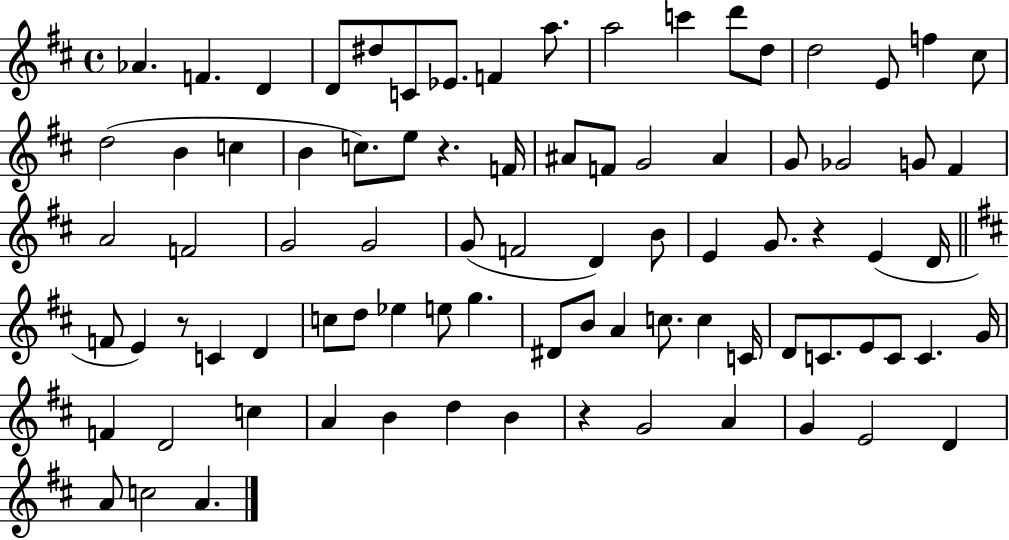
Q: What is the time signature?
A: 4/4